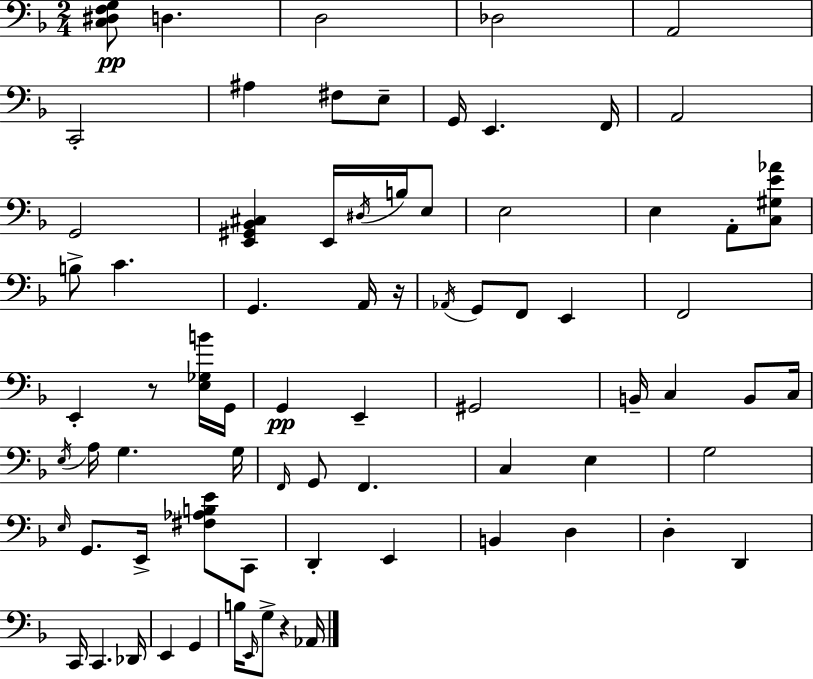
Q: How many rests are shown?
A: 3